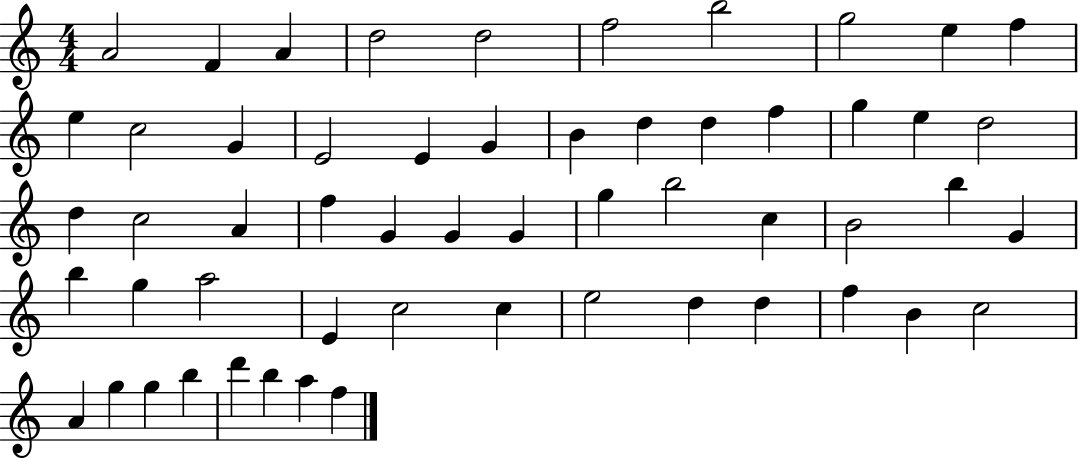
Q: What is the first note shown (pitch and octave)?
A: A4